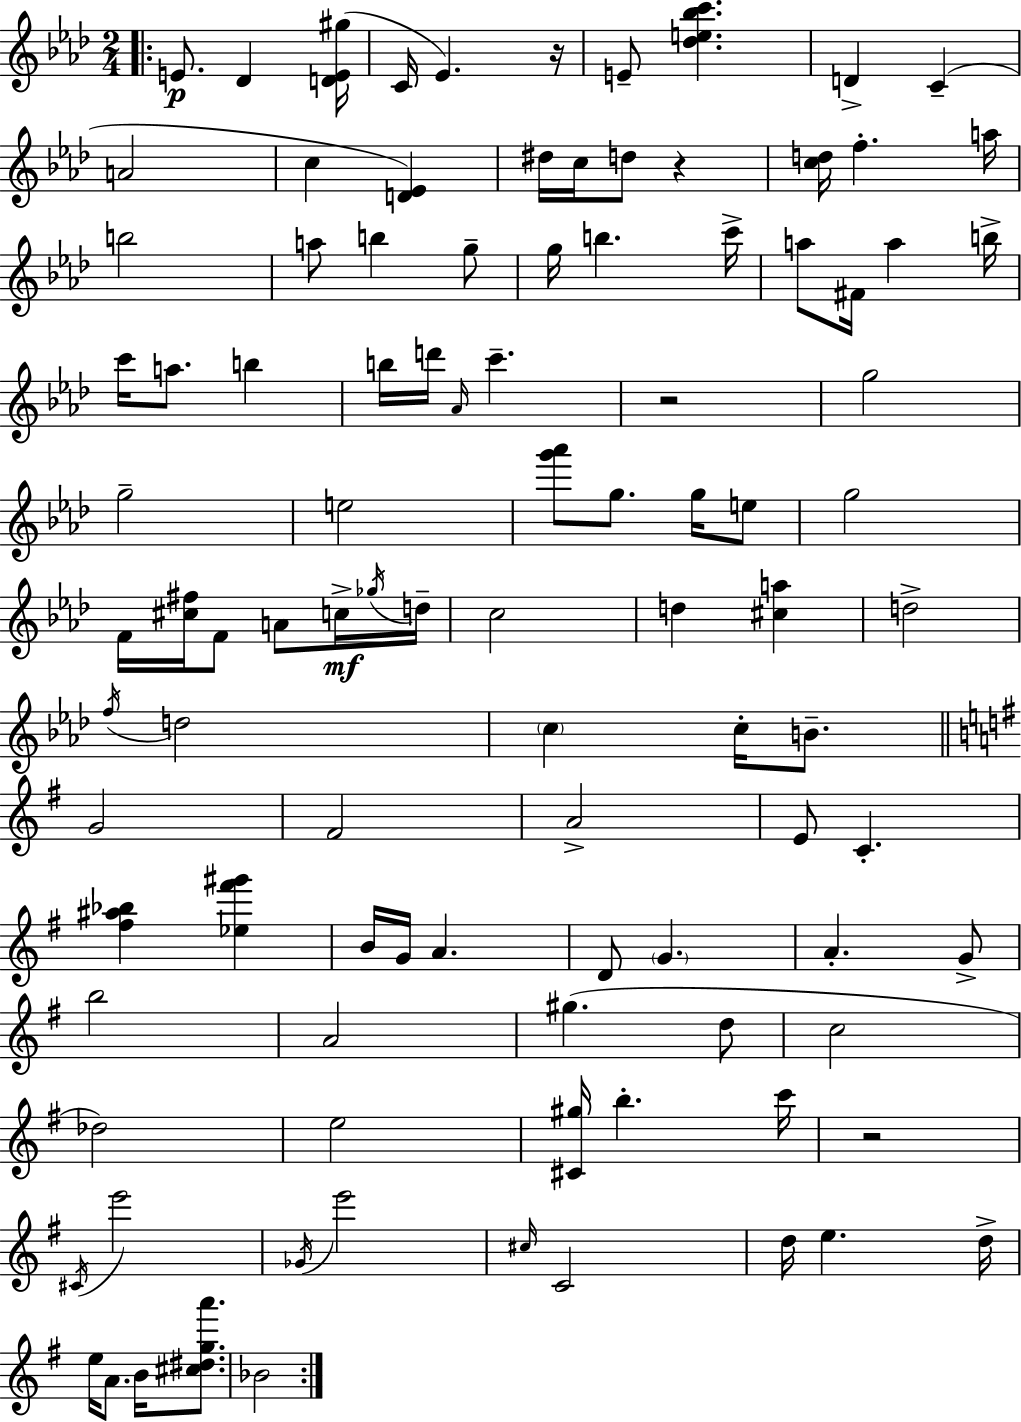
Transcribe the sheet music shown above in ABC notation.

X:1
T:
M:2/4
L:1/8
K:Fm
|: !p!=E3/2 D2 ([=D=E^g]/2 | C/2 E3) z/2 | !tenuto!=E [d=ebc']3 | !accent!=D2 (!tenuto!C2 |
=A4 | c2 [=DE]2) | ^d/2 c/2 =d z2 | [c=d]/2 .f3 =a/2 |
=b4 | =a =b2 !tenuto!g | g/2 =b3 !accent!c'/2 | =a ^F/2 =a2 !accent!=b/2 |
c'/2 =a3/2 =b2 | =b/2 =d'/2 {A/2} !tenuto!c'3 | z4 | g4 |
!tenuto!g4 | =e4 | [g'a'] g3/2 g/2 =e | g4 |
F/2 [^c^f]/2 =F =A !mf!!accent!=c/2 {/_g/2} !tenuto!=d/2 | c4 | =d2 [^c=a]2 | !accent!=d4 |
{/f/2} =d4 | c2 .c/2 !tenuto!=B3/2 ||
K:Em
G4 | F4 | !accent!A4 | E .C3 |
[f^a_b]2 [_ef'^g']2 | B/2 G/2 A3 | D G3 | .A3 !accent!G |
b4 | A4 | (^g3 d | c4 |
_d4) | e4 | [^C^g]/2 .b3 =c'/2 | z4 |
{/^C/2} e'4 | {/_G/2} e'4 | {^c/2} =C4 | d/2 e3 !accent!d/2 |
e/2 A3/2 B/2 [^c^dga']3/2 | _B4 :|